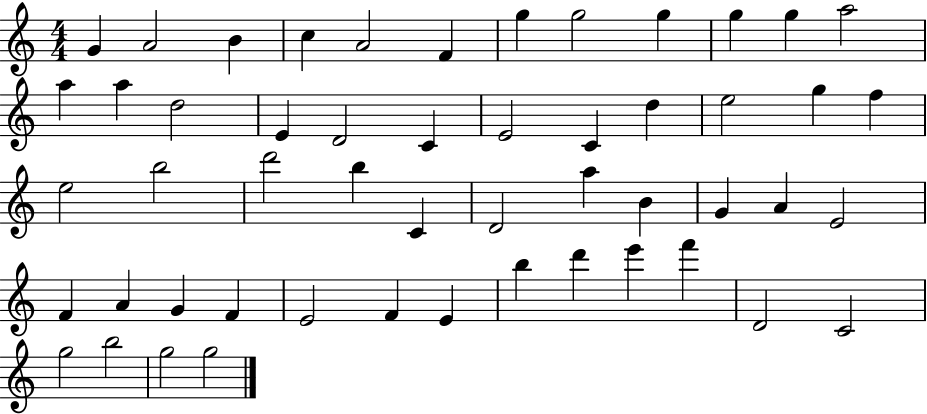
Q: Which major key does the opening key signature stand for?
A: C major